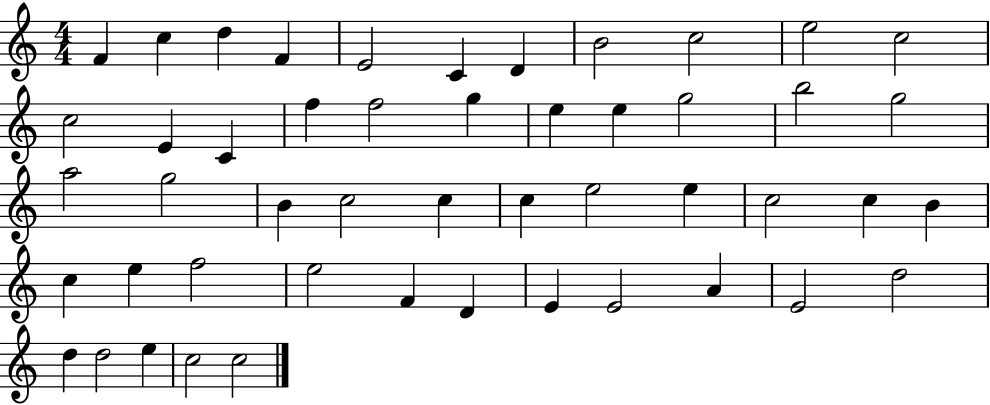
X:1
T:
M:4/4
L:1/8
K:C
F2 c2 d2 F2 | E4 C2 D2 | B4 c4 | e4 c4 |
c4 E2 C2 | f2 f4 g2 | e2 e2 g4 | b4 g4 |
a4 g4 | B2 c4 c2 | c2 e4 e2 | c4 c2 B2 |
c2 e2 f4 | e4 F2 D2 | E2 E4 A2 | E4 d4 |
d2 d4 e2 | c4 c4 |]